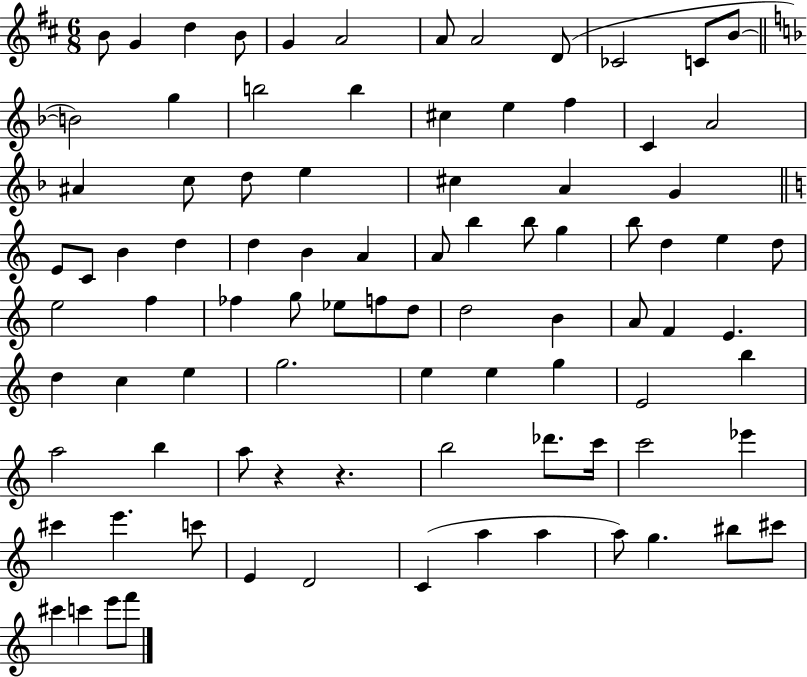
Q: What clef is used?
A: treble